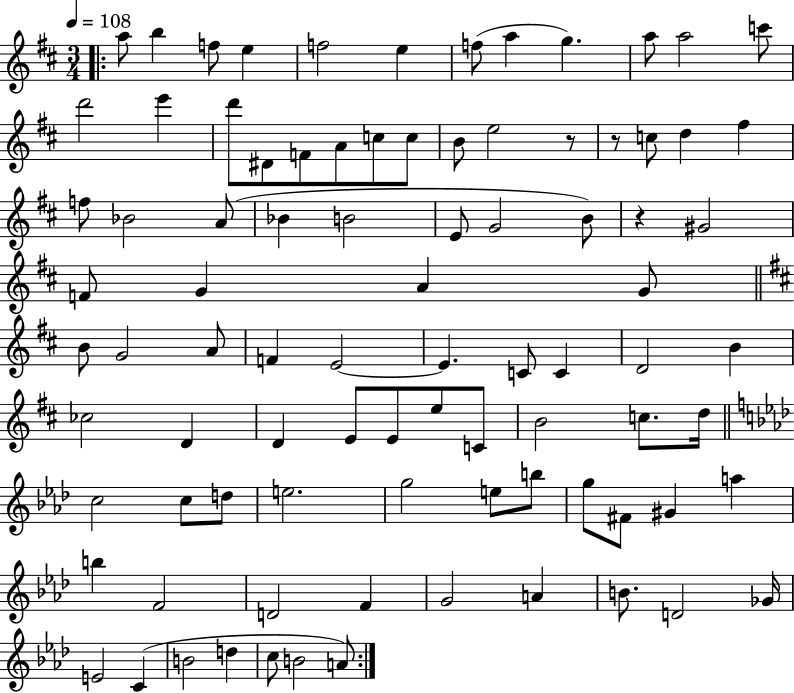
X:1
T:
M:3/4
L:1/8
Q:1/4=108
K:D
|: a b2 =f e2 | =f4 e2 | (=f a2 g3) | a a4 =c' |
d'4 e'2 | d' ^D =F A =c =c | B e4 z | z =c d2 f2 |
=f _B4 (A | _B2 =B4 | E G4 B) | z2 ^G4 |
=F G2 A2 G ||
K:Bm
B G4 A | =F2 E4- | E3 =C =C2 | D4 B2 |
_c4 D2 | D2 E E e =C | B4 =c3/2 d/2 ||
K:Ab
c4 c =d | =e6 | g4 =e =b | g ^F ^G2 =a2 |
=b2 F4 | =D4 F2 | G4 =A2 | =B3/2 =D4 _G/2 |
=E4 (C2 | =B4 =d2 | c =B4 =A) :|